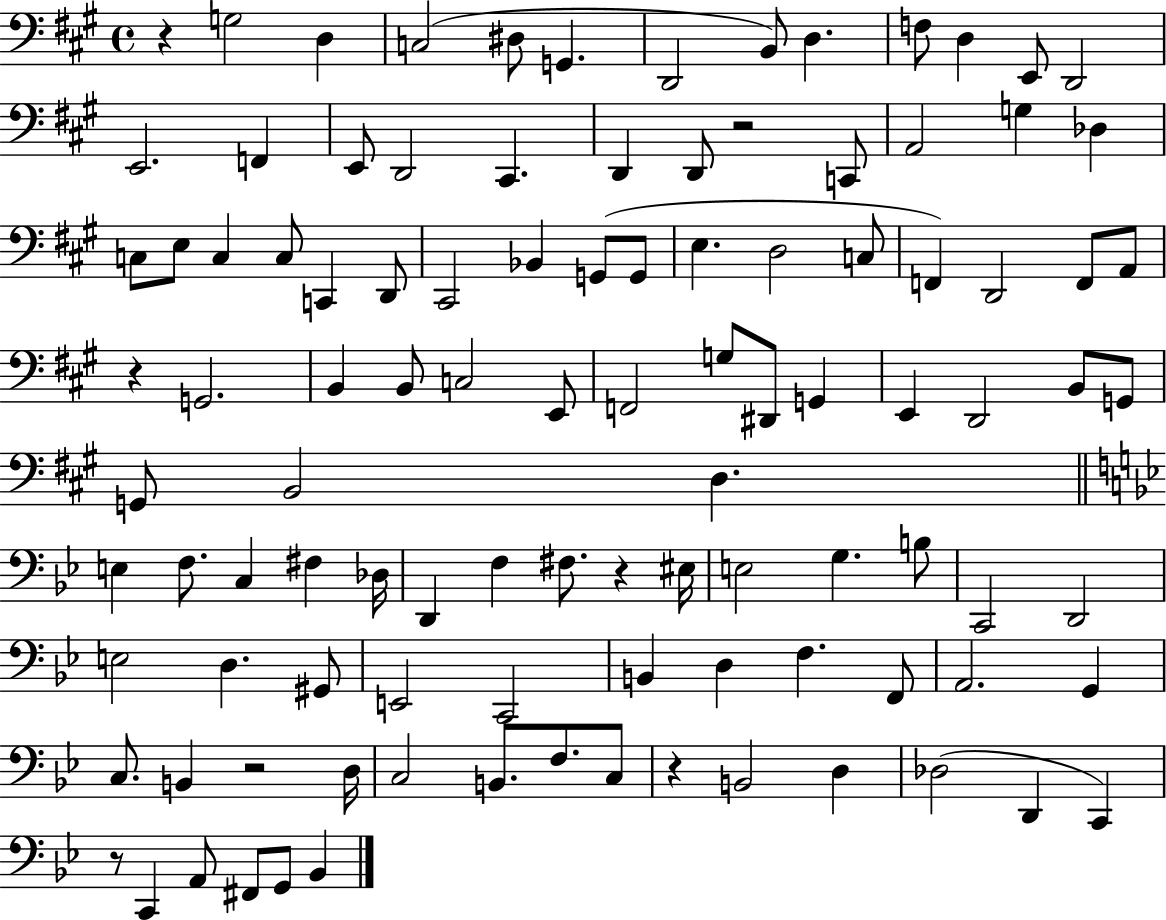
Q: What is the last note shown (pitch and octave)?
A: Bb2